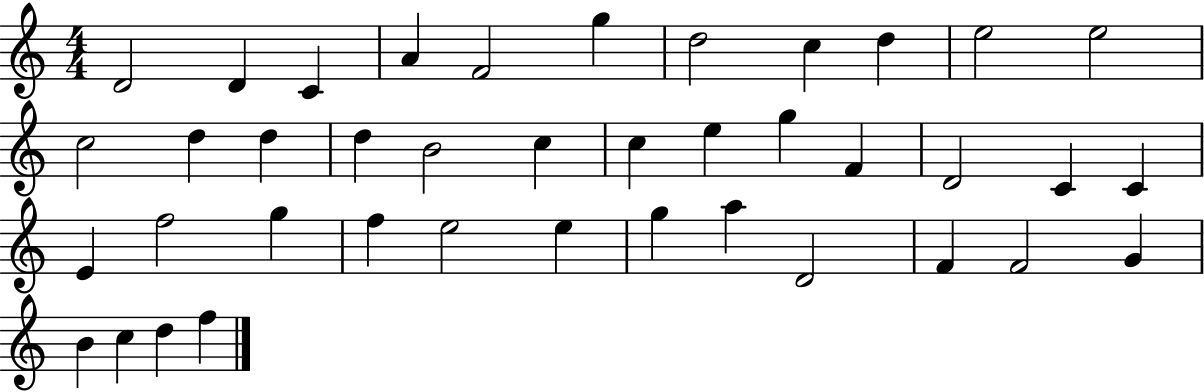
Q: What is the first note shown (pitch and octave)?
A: D4